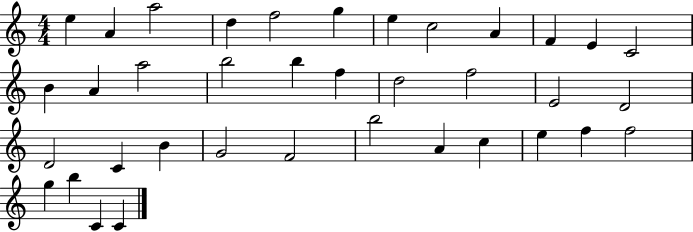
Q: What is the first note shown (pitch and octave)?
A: E5